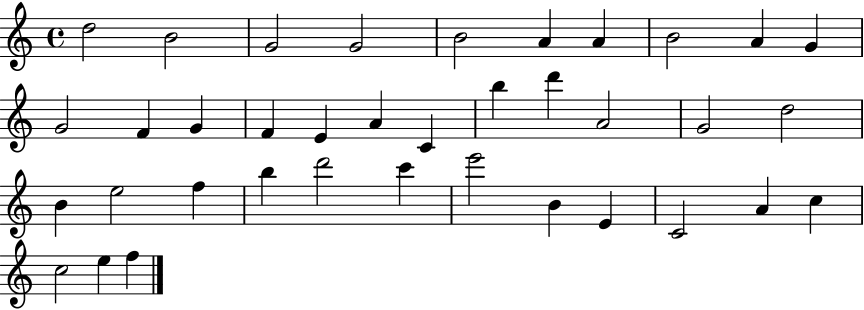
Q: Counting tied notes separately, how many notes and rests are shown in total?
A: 37